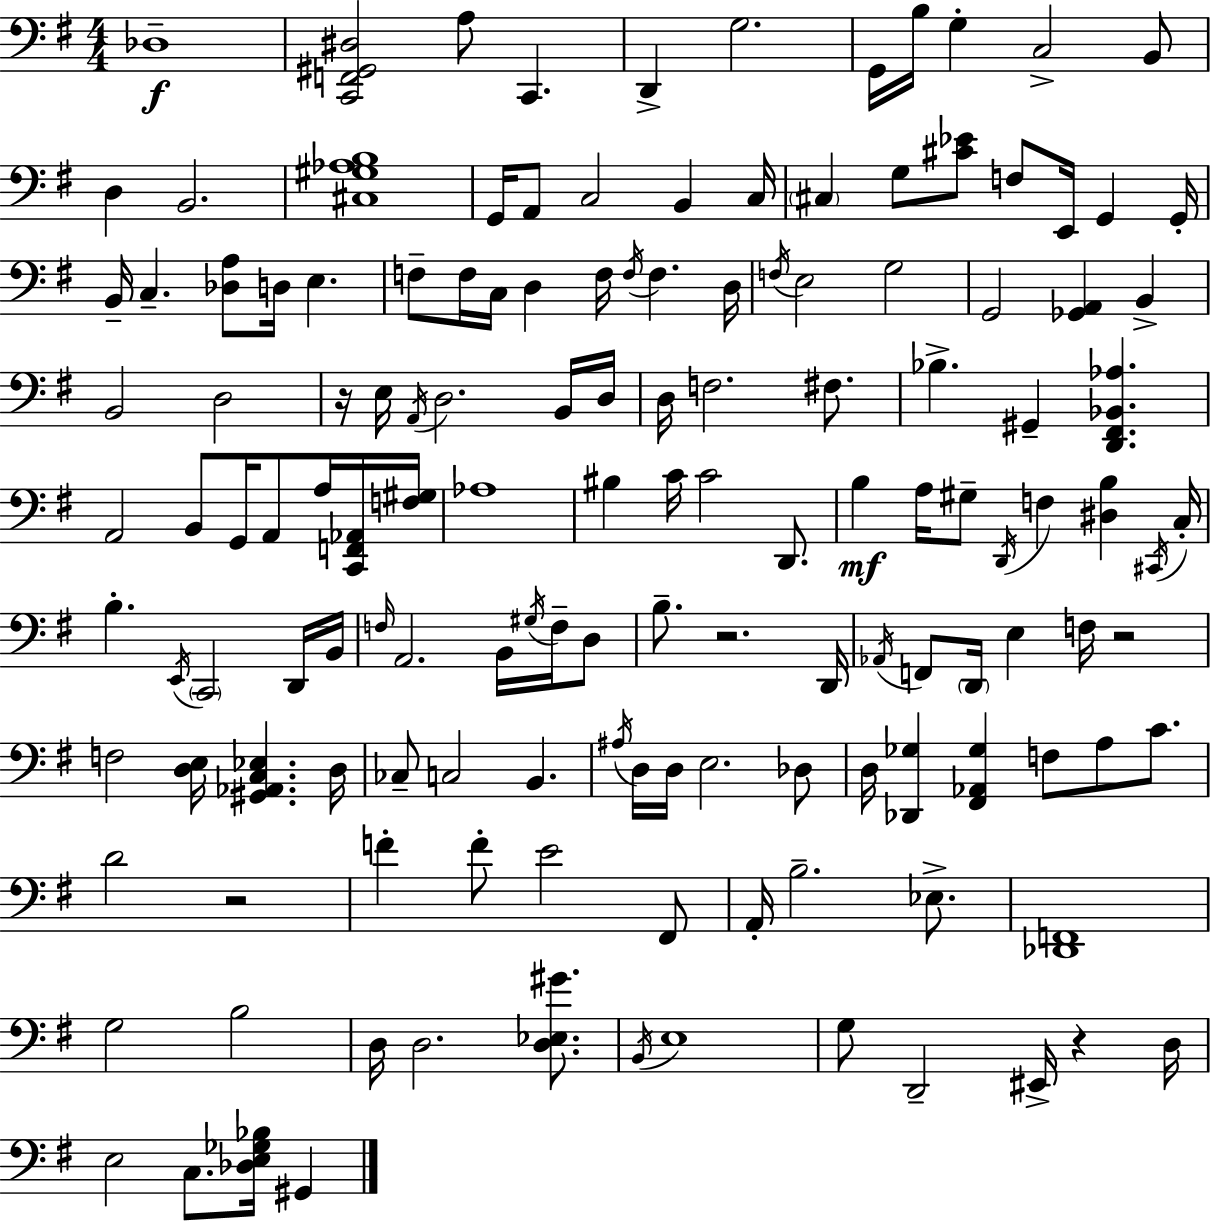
X:1
T:
M:4/4
L:1/8
K:G clef=bass
!f!!tenuto!_D,8 | [C,,=F,,^G,,^D,]4 A, C,,3 | !accent!D,,2 G,6 | G,,/2 B,/2 .G,2 !accent!C,4 B,, |
D,2 B,,6 | [^C,^G,_A,B,]8 | G,,/2 A,, C,4 B,,2 C,/2 | ^C,2 G, [^C_E] =F, =E,,/2 G,,2 .G,,/2 |
!tenuto!B,,/2 !tenuto!C,3 [_D,A,] =D,/2 E,3 | !tenuto!=F, =F,/2 C,/2 D,2 =F,/2 {/=F,/2} =F,3 D,/2 | {/=F,/2} E,4 G,4 | G,,4 [_G,,A,,]2 !accent!B,,2 |
B,,4 D,4 | z/2 E,/2 {/A,,/2} D,6 B,,/2 D,/2 | D,/2 =F,6 ^F,3/2 | !accent!_B,3 !tenuto!^G,,2 [D,,F,,_B,,_A,]3 |
A,,4 B,, G,,/2 A,, A,/2 [C,,=F,,_A,,]/2 [=F,^G,]/2 | _A,8 | ^B,2 C/2 C4 D,,3/2 | !mf!B,2 A,/2 !tenuto!^G, {/D,,/2} =F,2 [^D,B,]2 {/^C,,/2} .=C,/2 |
.B,3 {/E,,/2} C,,4 D,,/2 B,,/2 | {=F,/2} A,,6 B,,/2 {/^G,/2} !tenuto!=F,/2 D, | !tenuto!B,3/2 z6 D,,/2 | {/_A,,/2} =F,, D,,/2 E,2 =F,/2 z4 |
=F,4 [D,E,]/2 [^G,,_A,,C,_E,]3 D,/2 | !tenuto!_C, =C,4 B,,3 | {/^A,/2} D,/2 D,/2 E,6 _D, | D,/2 [_D,,_G,]2 [F,,_A,,_G,]2 =F, =A, C3/2 |
D4 z4 | .=F2 .=F E4 ^F,, | .A,,/2 !tenuto!B,6 !accent!_E,3/2 | [_D,,=F,,]8 |
G,4 B,4 | D,/2 D,6 [D,_E,^G]3/2 | {/B,,/2} E,8 | G, !tenuto!D,,4 !accent!^E,,/2 z2 D,/2 |
E,4 C,3/2 [_D,E,_G,_B,]/2 ^G,,2 |]